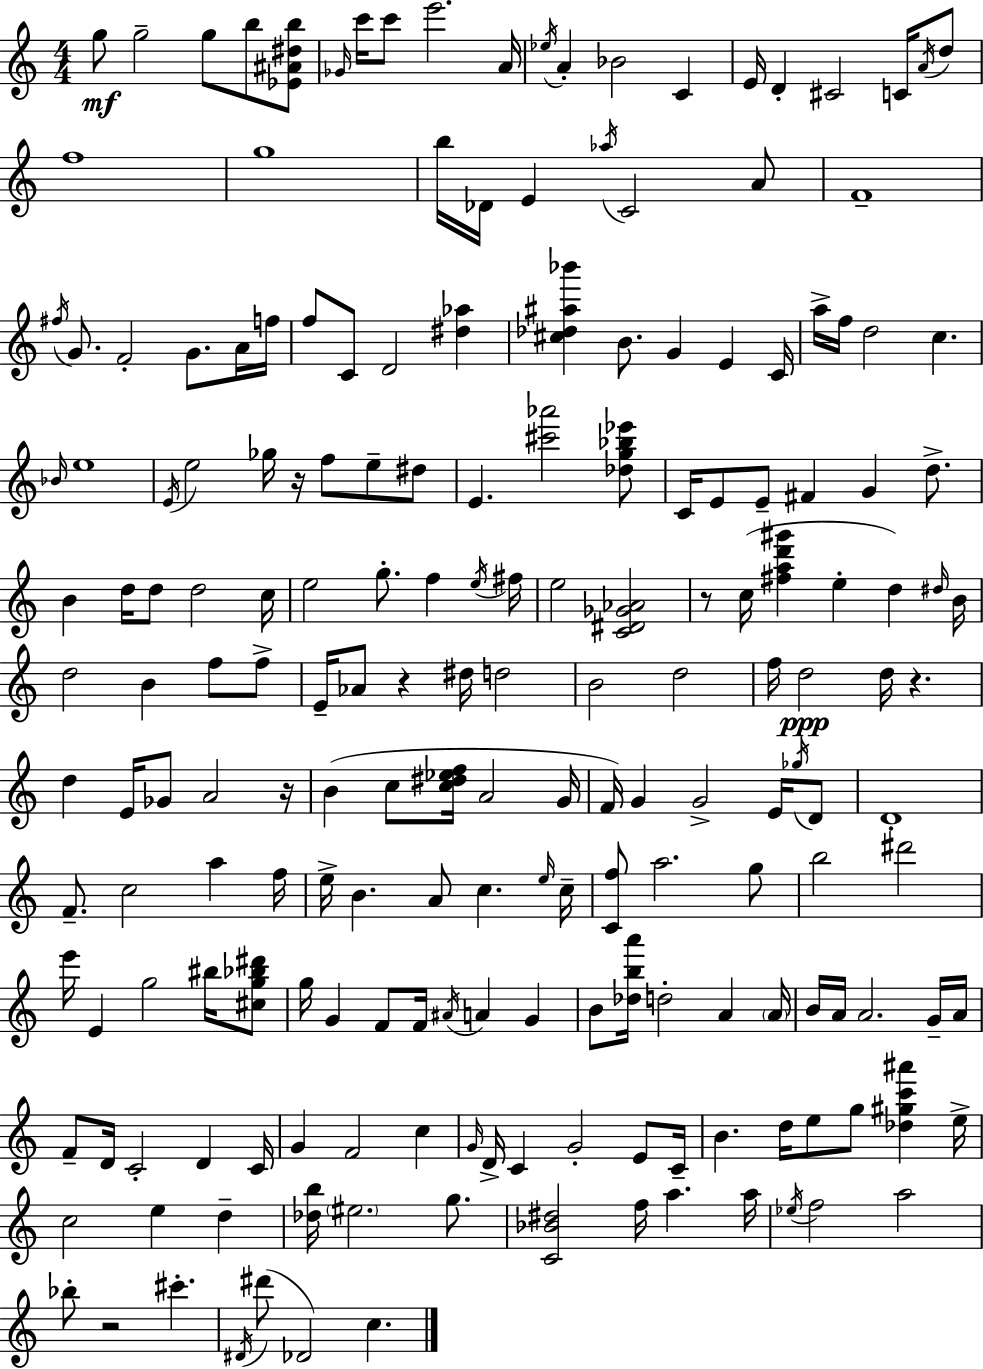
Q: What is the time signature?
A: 4/4